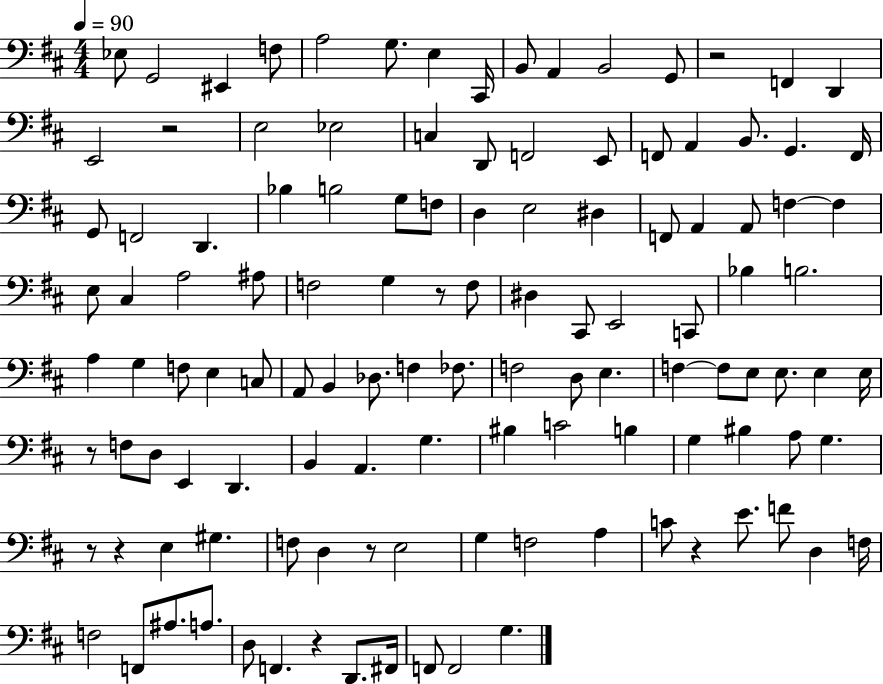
{
  \clef bass
  \numericTimeSignature
  \time 4/4
  \key d \major
  \tempo 4 = 90
  ees8 g,2 eis,4 f8 | a2 g8. e4 cis,16 | b,8 a,4 b,2 g,8 | r2 f,4 d,4 | \break e,2 r2 | e2 ees2 | c4 d,8 f,2 e,8 | f,8 a,4 b,8. g,4. f,16 | \break g,8 f,2 d,4. | bes4 b2 g8 f8 | d4 e2 dis4 | f,8 a,4 a,8 f4~ f4 | \break e8 cis4 a2 ais8 | f2 g4 r8 f8 | dis4 cis,8 e,2 c,8 | bes4 b2. | \break a4 g4 f8 e4 c8 | a,8 b,4 des8. f4 fes8. | f2 d8 e4. | f4~ f8 e8 e8. e4 e16 | \break r8 f8 d8 e,4 d,4. | b,4 a,4. g4. | bis4 c'2 b4 | g4 bis4 a8 g4. | \break r8 r4 e4 gis4. | f8 d4 r8 e2 | g4 f2 a4 | c'8 r4 e'8. f'8 d4 f16 | \break f2 f,8 ais8. a8. | d8 f,4. r4 d,8. fis,16 | f,8 f,2 g4. | \bar "|."
}